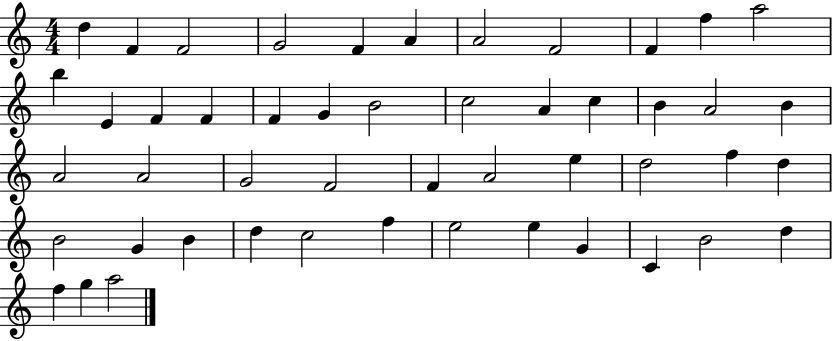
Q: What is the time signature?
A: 4/4